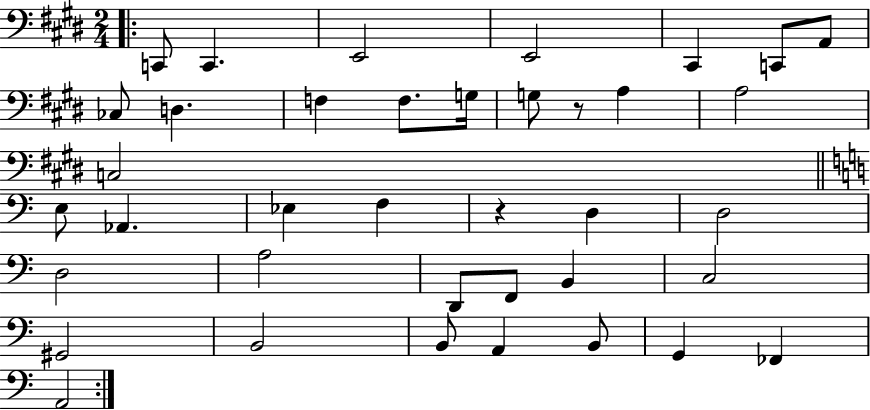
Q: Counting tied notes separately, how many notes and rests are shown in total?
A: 38